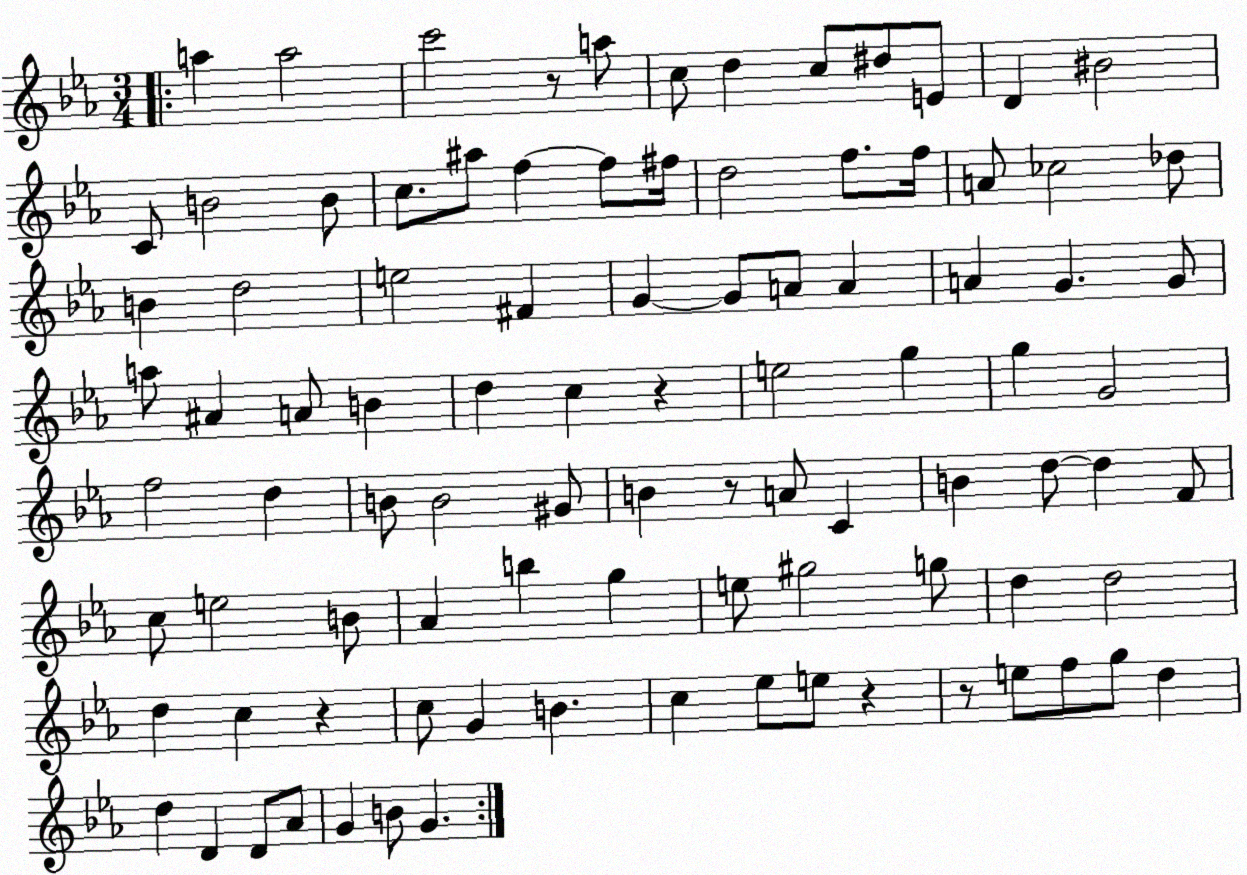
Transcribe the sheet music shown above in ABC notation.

X:1
T:
M:3/4
L:1/8
K:Eb
|: =a2 =a4 | c'4 z =a | c d2 c ^d =E | D2 ^B4 |
C =B4 =B | c3/2 ^a f2- f ^f/2 | d4 f3/2 f/2 | =A _c4 _d |
=B2 d4 | =e4 ^F2 | G2- G =A =A2 | =A2 G3 G |
=a ^A2 =A =B2 | d2 c2 z2 | =e4 g2 | g2 G4 |
f4 d2 | =B =B4 ^G | =B2 z =A C2 | =B2 d- d2 F |
c =e4 =B | A2 =b2 g2 | =e ^g4 =g | d2 d4 |
d2 c2 z2 | c G2 =B3 | c2 e =e z2 | z =e f g d2 |
d2 D2 D A | G2 =B G3 :|